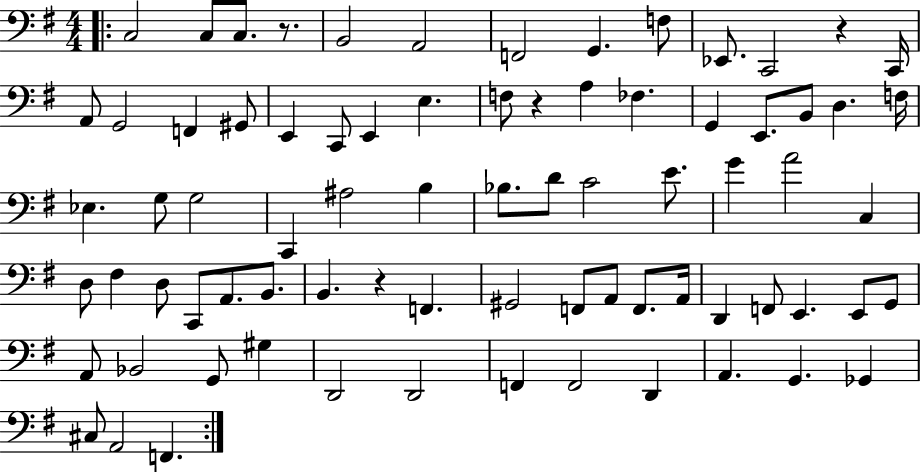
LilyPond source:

{
  \clef bass
  \numericTimeSignature
  \time 4/4
  \key g \major
  \repeat volta 2 { \bar ".|:" c2 c8 c8. r8. | b,2 a,2 | f,2 g,4. f8 | ees,8. c,2 r4 c,16 | \break a,8 g,2 f,4 gis,8 | e,4 c,8 e,4 e4. | f8 r4 a4 fes4. | g,4 e,8. b,8 d4. f16 | \break ees4. g8 g2 | c,4 ais2 b4 | bes8. d'8 c'2 e'8. | g'4 a'2 c4 | \break d8 fis4 d8 c,8 a,8. b,8. | b,4. r4 f,4. | gis,2 f,8 a,8 f,8. a,16 | d,4 f,8 e,4. e,8 g,8 | \break a,8 bes,2 g,8 gis4 | d,2 d,2 | f,4 f,2 d,4 | a,4. g,4. ges,4 | \break cis8 a,2 f,4. | }
}